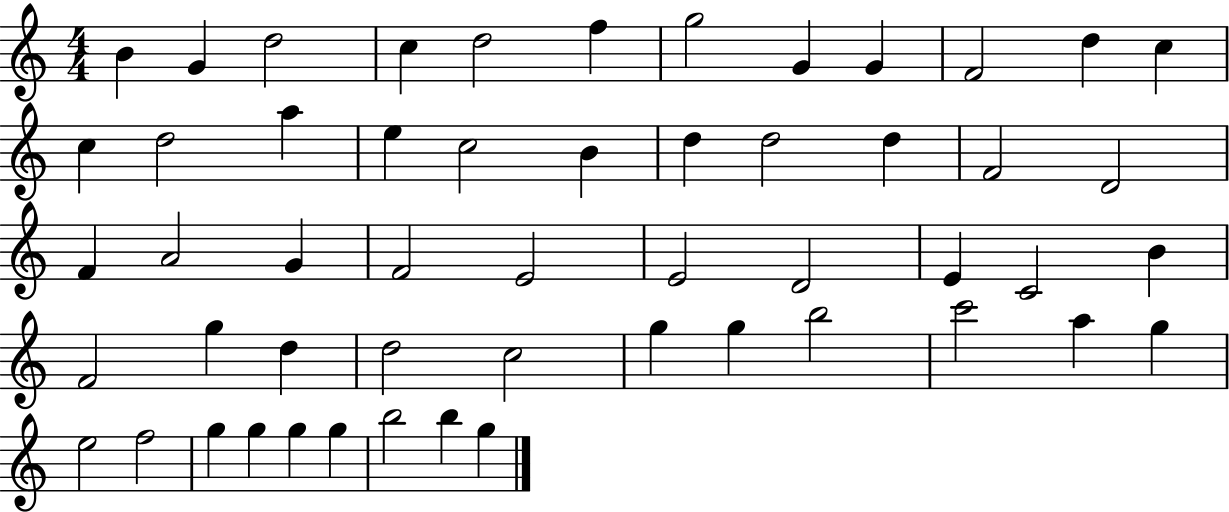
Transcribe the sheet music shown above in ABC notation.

X:1
T:
M:4/4
L:1/8
K:C
B2 G2 d4 | c2 d4 f2 | g4 G2 G2 | F4 d2 c2 |
c2 d4 a2 | e2 c4 B2 | d2 d4 d2 | F4 D4 |
F2 A4 G2 | F4 E4 | E4 D4 | E2 C4 B2 |
F4 g2 d2 | d4 c4 | g2 g2 b4 | c'4 a2 g2 |
e4 f4 | g2 g2 g2 g2 | b4 b2 g2 |]